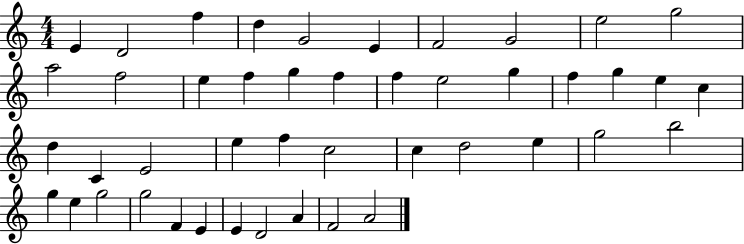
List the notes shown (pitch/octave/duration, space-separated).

E4/q D4/h F5/q D5/q G4/h E4/q F4/h G4/h E5/h G5/h A5/h F5/h E5/q F5/q G5/q F5/q F5/q E5/h G5/q F5/q G5/q E5/q C5/q D5/q C4/q E4/h E5/q F5/q C5/h C5/q D5/h E5/q G5/h B5/h G5/q E5/q G5/h G5/h F4/q E4/q E4/q D4/h A4/q F4/h A4/h